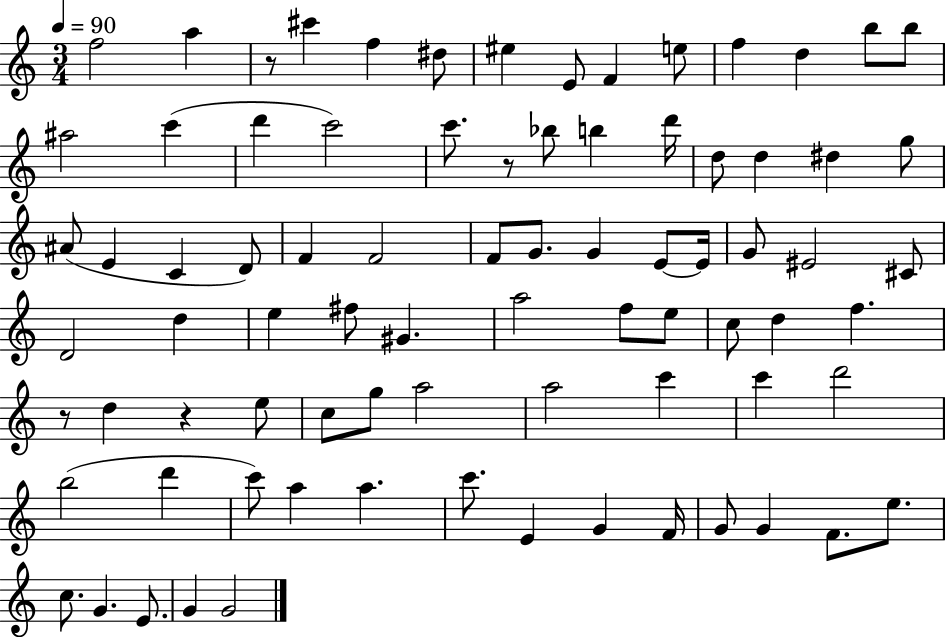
{
  \clef treble
  \numericTimeSignature
  \time 3/4
  \key c \major
  \tempo 4 = 90
  f''2 a''4 | r8 cis'''4 f''4 dis''8 | eis''4 e'8 f'4 e''8 | f''4 d''4 b''8 b''8 | \break ais''2 c'''4( | d'''4 c'''2) | c'''8. r8 bes''8 b''4 d'''16 | d''8 d''4 dis''4 g''8 | \break ais'8( e'4 c'4 d'8) | f'4 f'2 | f'8 g'8. g'4 e'8~ e'16 | g'8 eis'2 cis'8 | \break d'2 d''4 | e''4 fis''8 gis'4. | a''2 f''8 e''8 | c''8 d''4 f''4. | \break r8 d''4 r4 e''8 | c''8 g''8 a''2 | a''2 c'''4 | c'''4 d'''2 | \break b''2( d'''4 | c'''8) a''4 a''4. | c'''8. e'4 g'4 f'16 | g'8 g'4 f'8. e''8. | \break c''8. g'4. e'8. | g'4 g'2 | \bar "|."
}